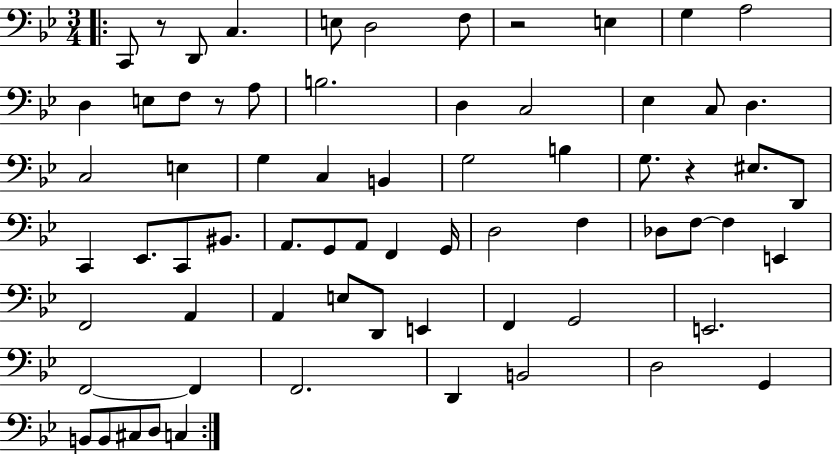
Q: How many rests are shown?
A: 4